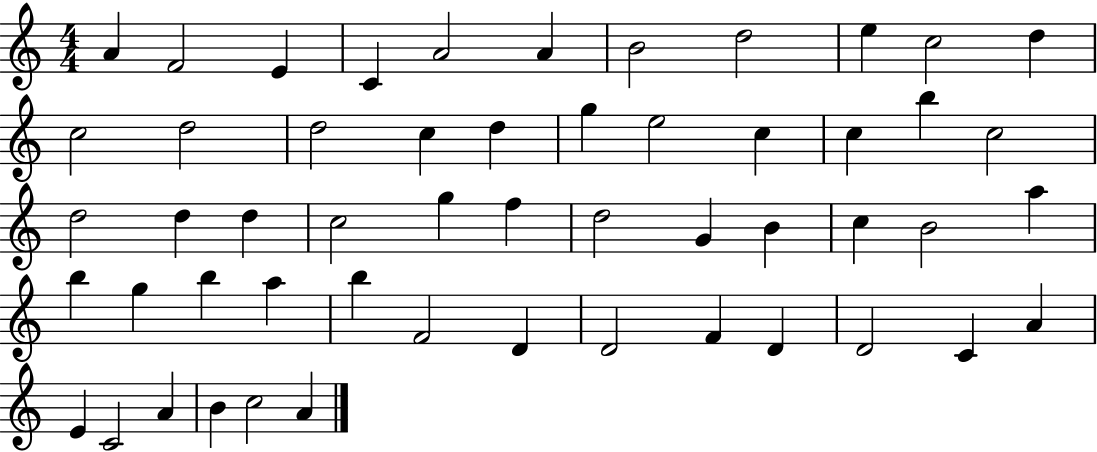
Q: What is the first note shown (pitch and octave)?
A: A4